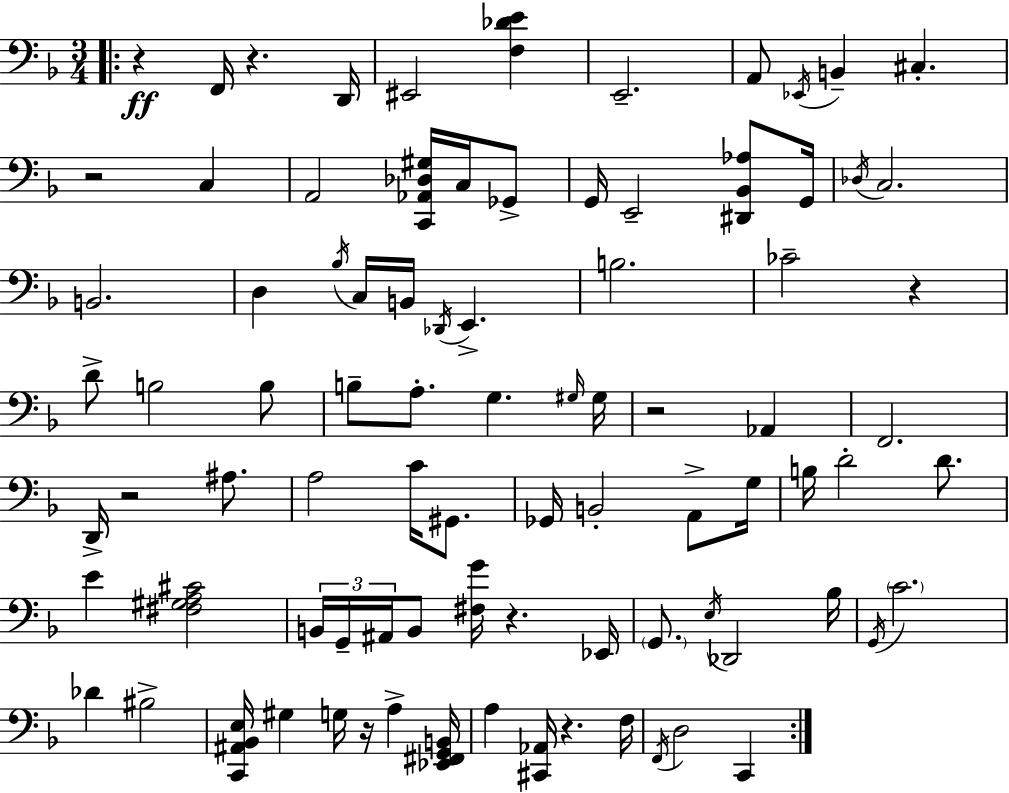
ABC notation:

X:1
T:
M:3/4
L:1/8
K:F clef=bass
|: !ff!z2 F,,/2 z3 D,,/2 | ^E,,4 [F,_D=E]2 | !tenuto!E,,6 | A,, {/_E,,/2} !tenuto!=B,,2 .^C,3 |
z4 C,2 | A,,4 [C,,_A,,_D,^G,]/2 C,/2 !accent!_G,, | G,,/2 !tenuto!E,,4 [^D,,B,,_A,] G,,/2 | {/_D,/2} C,6 |
=B,,6 | D,2 {/B,/2} C,/2 =B,,/2 {/_D,,/2} !accent!E,,3 | =B,6 | !tenuto!_C4 z2 |
!accent!D =B,4 =B, | !tenuto!=B, .A,3/2 G,3 {^G,/2} ^G,/2 | z4 _A,,2 | F,,6 |
!accent!D,,/2 z4 ^A,3/2 | A,4 C/2 ^G,,3/2 | _G,,/2 .=B,,4 !accent!A,, =G,/2 | =B,/2 .D4 D3/2 |
E2 [^F,^G,A,^C]4 | (3=B,,/2 !tenuto!G,,/2 ^A,,/2 =B,, [^F,G]/2 z3 _E,,/2 | G,,3/2 {/E,/2} _D,,4 B,/2 | {/G,,/2} C6 |
_D2 !accent!^B,4 | [C,,^A,,B,,E,]/2 ^G,2 =G,/2 z/2 !accent!=A,2 [_E,,^F,,=G,,=B,,]/2 | A,2 [^C,,_A,,]/2 z3 F,/2 | {/F,,/2} D,4 C,,2 :|